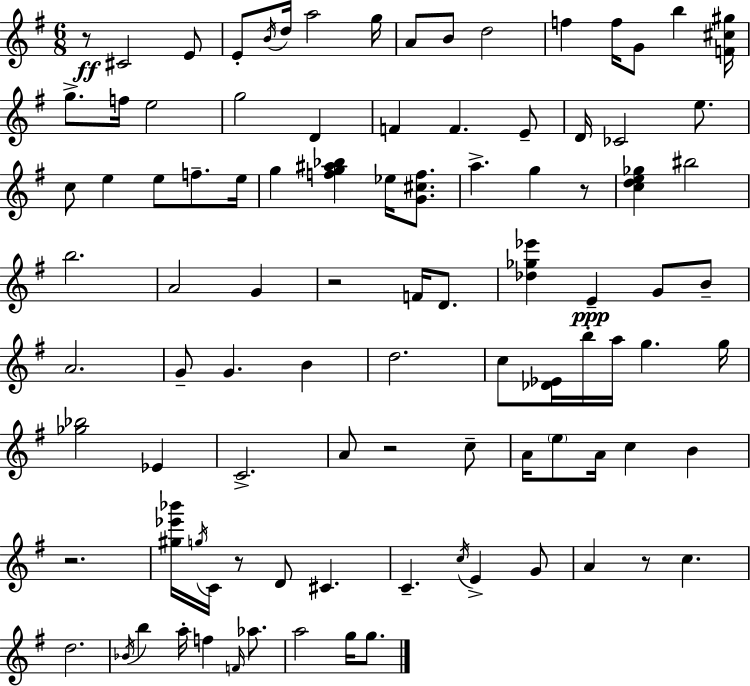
R/e C#4/h E4/e E4/e {B4/s} D5/s A5/h G5/s A4/e B4/e D5/h F5/q F5/s G4/e B5/q [F4,C#5,G#5]/s G5/e. F5/s E5/h G5/h D4/q F4/q F4/q. E4/e D4/s Cb4/h E5/e. C5/e E5/q E5/e F5/e. E5/s G5/q [F5,G5,A#5,Bb5]/q Eb5/s [G4,C#5,F5]/e. A5/q. G5/q R/e [C5,D5,E5,Gb5]/q B#5/h B5/h. A4/h G4/q R/h F4/s D4/e. [Db5,Gb5,Eb6]/q E4/q G4/e B4/e A4/h. G4/e G4/q. B4/q D5/h. C5/e [Db4,Eb4]/s B5/s A5/s G5/q. G5/s [Gb5,Bb5]/h Eb4/q C4/h. A4/e R/h C5/e A4/s E5/e A4/s C5/q B4/q R/h. [G#5,Eb6,Bb6]/s {G5/s} C4/s R/e D4/e C#4/q. C4/q. {C5/s} E4/q G4/e A4/q R/e C5/q. D5/h. {Bb4/s} B5/q A5/s F5/q {F4/s} Ab5/e. A5/h G5/s G5/e.